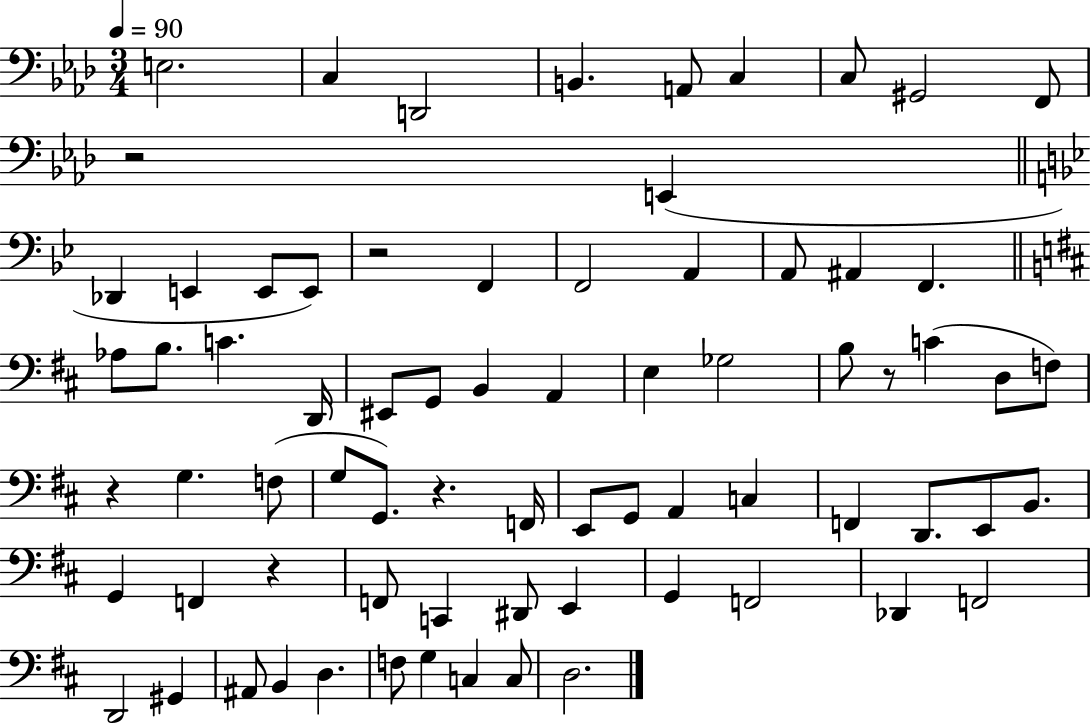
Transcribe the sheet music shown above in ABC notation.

X:1
T:
M:3/4
L:1/8
Q:1/4=90
K:Ab clef=bass
=E,6 | C,2 =D,,4 | =B,,3 =A,, C,2 | C, ^G,,4 F,, |
z4 (=E,,2 ||
K:Gm clef=bass
_D,,2 =E,,2 =E,, =E,,) | z4 F,,2 | F,,4 A,,2 | A,, ^A,,2 F,,3 ||
K:D clef=bass
_A, B,3/2 =C3 D,,/2 | ^E,, G,, B,,2 A,,2 | E,2 _G,4 | B, z (=C2 D, =F,) |
z2 G,3 (=F, | G, G,,3/2) z3 =F,,/2 | E,, G,, A,,2 =C,2 | =F,,2 D,,3/2 E,, B,,3/2 |
G,,2 =F,,2 z2 | =F,, =C,,2 ^D,, E,,2 | G,,2 =F,,4 | _D,,2 =F,,4 |
D,,4 ^G,,2 | ^A,, B,,2 D,3 | =F, G,2 =C,2 =C, | D,6 |]